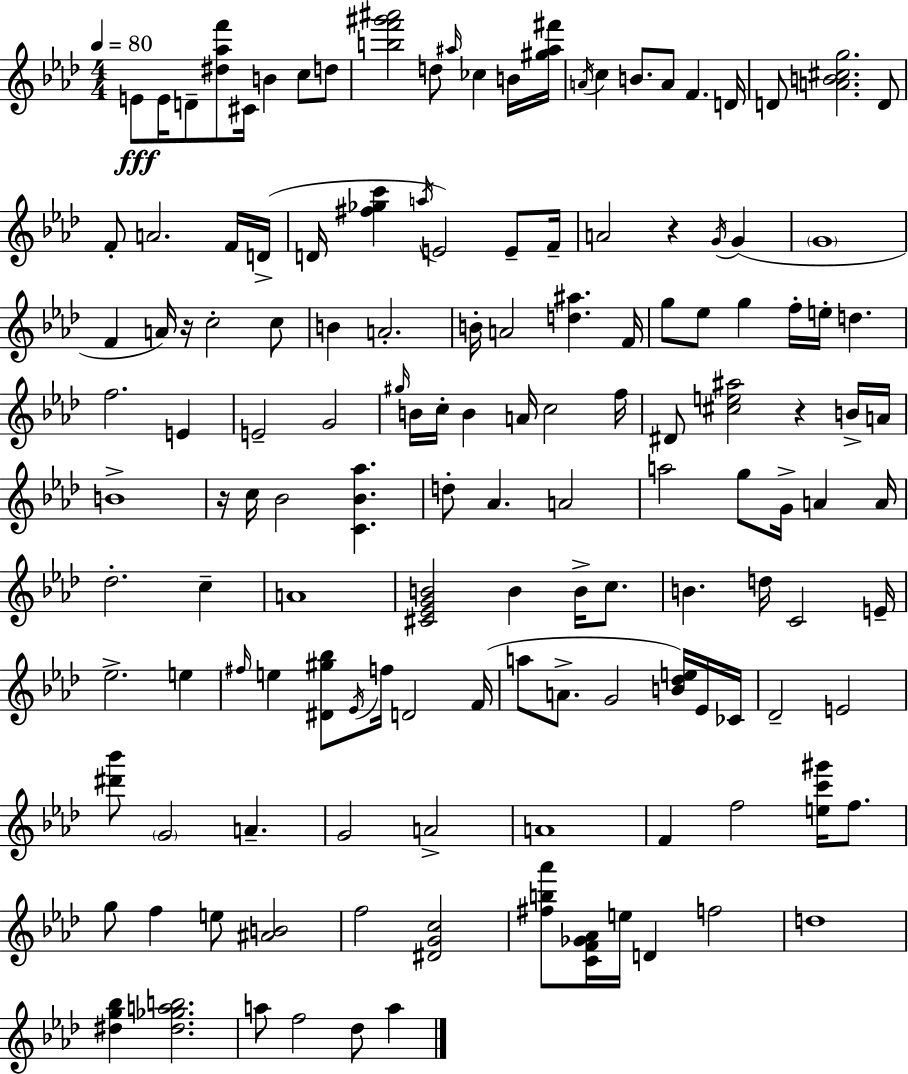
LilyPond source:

{
  \clef treble
  \numericTimeSignature
  \time 4/4
  \key aes \major
  \tempo 4 = 80
  e'8\fff e'16 d'8-- <dis'' aes'' f'''>8 cis'16 b'4 c''8 d''8 | <b'' f''' gis''' ais'''>2 d''8 \grace { ais''16 } ces''4 b'16 <gis'' ais'' fis'''>16 | \acciaccatura { a'16 } c''4 b'8. a'8 f'4. d'16 | d'8 <a' b' cis'' g''>2. d'8 | \break f'8-. a'2. f'16 d'16->( | d'16 <fis'' ges'' c'''>4 \acciaccatura { a''16 }) e'2 e'8-- f'16-- | a'2 r4 \acciaccatura { g'16 }( g'4 | \parenthesize g'1 | \break f'4 a'16) r16 c''2-. c''8 | b'4 a'2.-. | b'16-. a'2 <d'' ais''>4. f'16 | g''8 ees''8 g''4 f''16-. e''16-. d''4. | \break f''2. e'4 | e'2-- g'2 | \grace { gis''16 } b'16 c''16-. b'4 a'16 c''2 f''16 | dis'8 <cis'' e'' ais''>2 r4 b'16-> a'16 | \break b'1-> | r16 c''16 bes'2 <c' bes' aes''>4. | d''8-. aes'4. a'2 | a''2 g''8 g'16-> a'4 a'16 | \break des''2.-. c''4-- | a'1 | <cis' ees' g' b'>2 b'4 b'16-> c''8. | b'4. d''16 c'2 e'16-- | \break ees''2.-> e''4 | \grace { fis''16 } e''4 <dis' gis'' bes''>8 \acciaccatura { ees'16 } f''16 d'2 f'16( | a''8 a'8.-> g'2 <b' des'' e''>16) ees'16 ces'16 | des'2-- e'2 | \break <dis''' bes'''>8 \parenthesize g'2 a'4.-- | g'2 a'2-> | a'1 | f'4 f''2 <e'' c''' gis'''>16 f''8. | \break g''8 f''4 e''8 <ais' b'>2 | f''2 <dis' g' c''>2 | <fis'' b'' aes'''>8 <c' f' ges' aes'>16 e''16 d'4 f''2 | d''1 | \break <dis'' g'' bes''>4 <dis'' ges'' a'' b''>2. | a''8 f''2 des''8 a''4 | \bar "|."
}